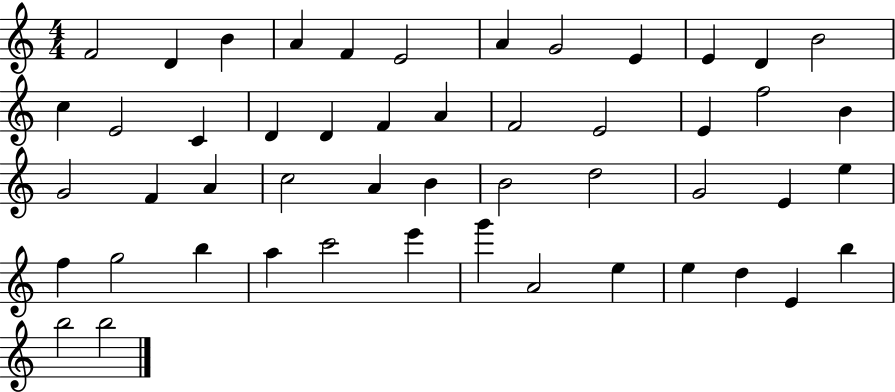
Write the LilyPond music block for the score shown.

{
  \clef treble
  \numericTimeSignature
  \time 4/4
  \key c \major
  f'2 d'4 b'4 | a'4 f'4 e'2 | a'4 g'2 e'4 | e'4 d'4 b'2 | \break c''4 e'2 c'4 | d'4 d'4 f'4 a'4 | f'2 e'2 | e'4 f''2 b'4 | \break g'2 f'4 a'4 | c''2 a'4 b'4 | b'2 d''2 | g'2 e'4 e''4 | \break f''4 g''2 b''4 | a''4 c'''2 e'''4 | g'''4 a'2 e''4 | e''4 d''4 e'4 b''4 | \break b''2 b''2 | \bar "|."
}